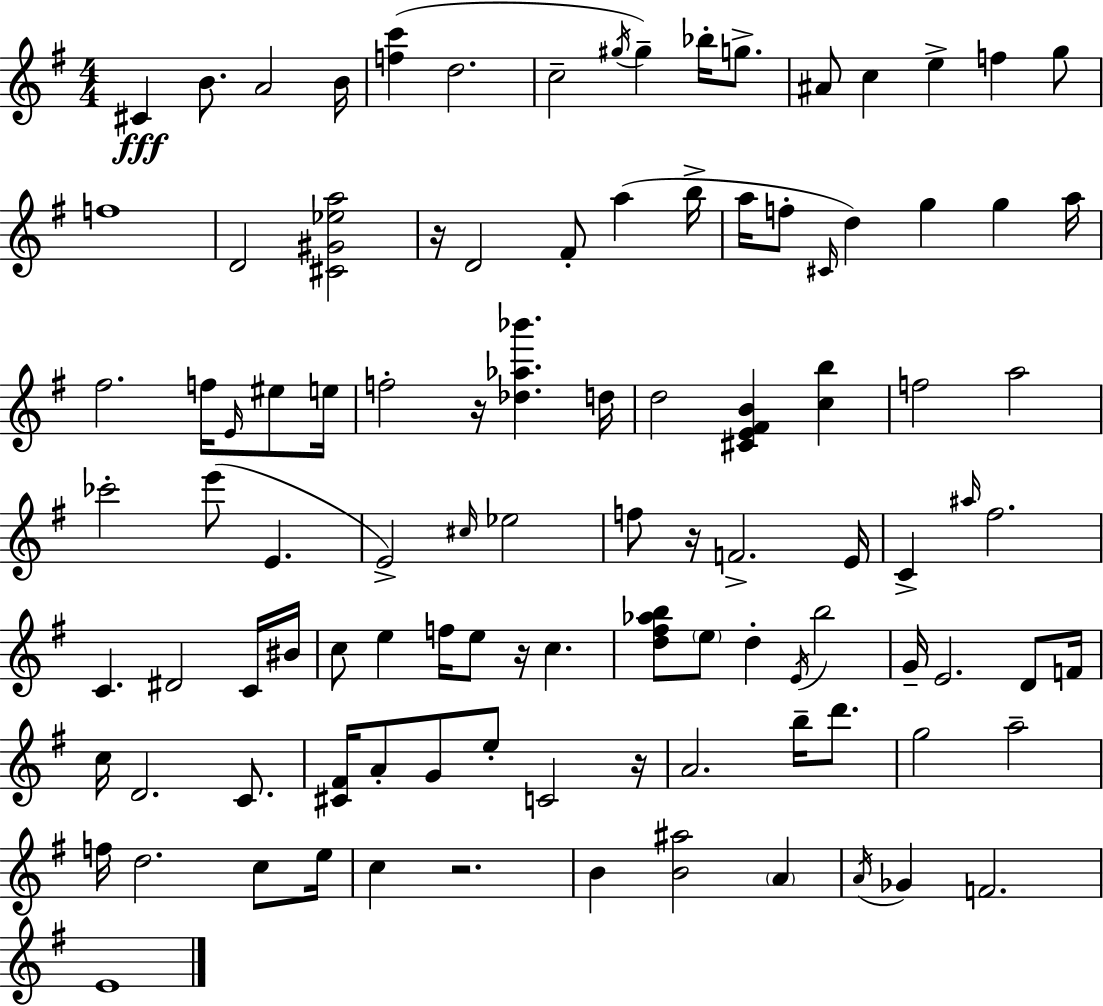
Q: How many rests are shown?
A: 6